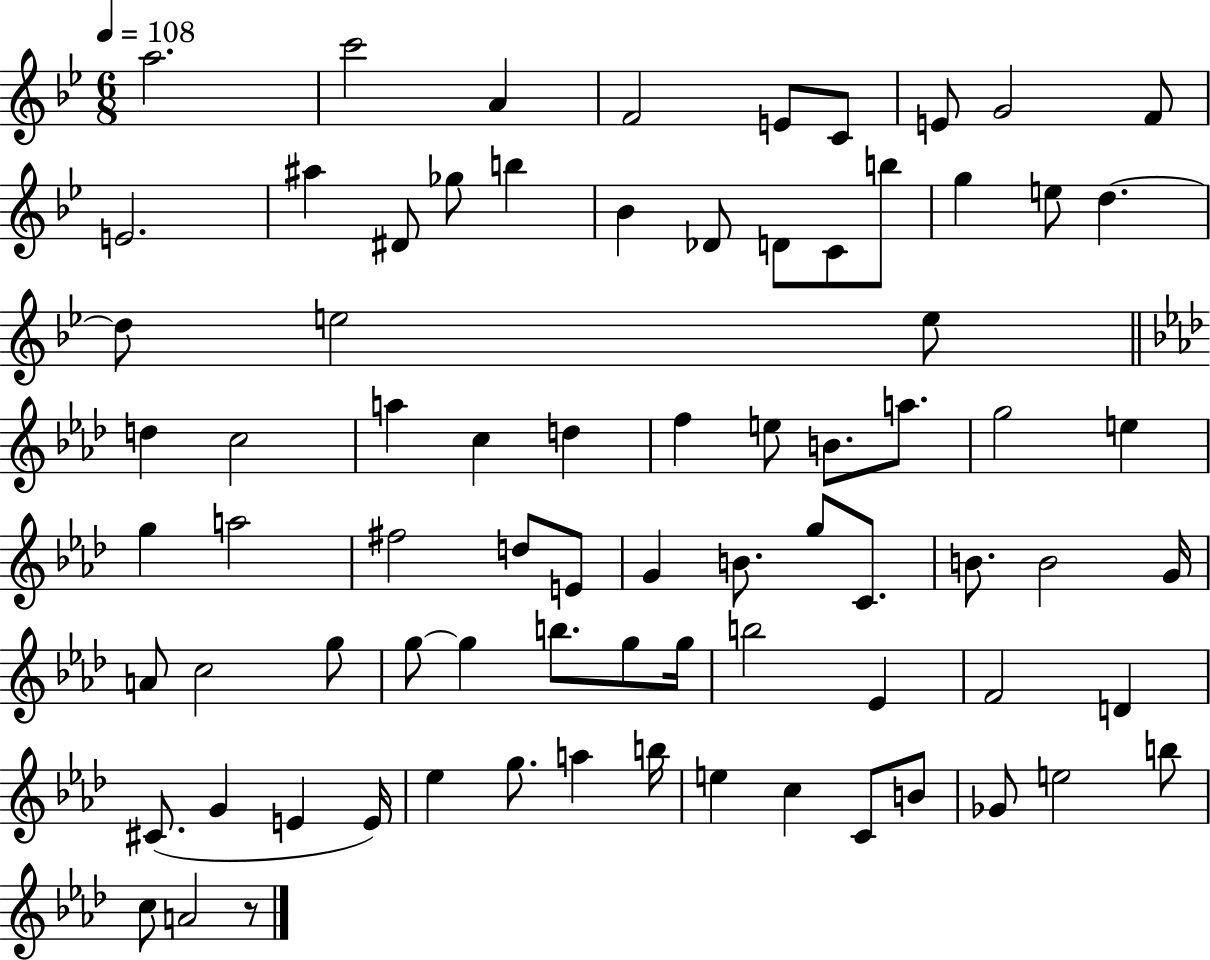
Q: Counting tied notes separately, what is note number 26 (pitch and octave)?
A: D5